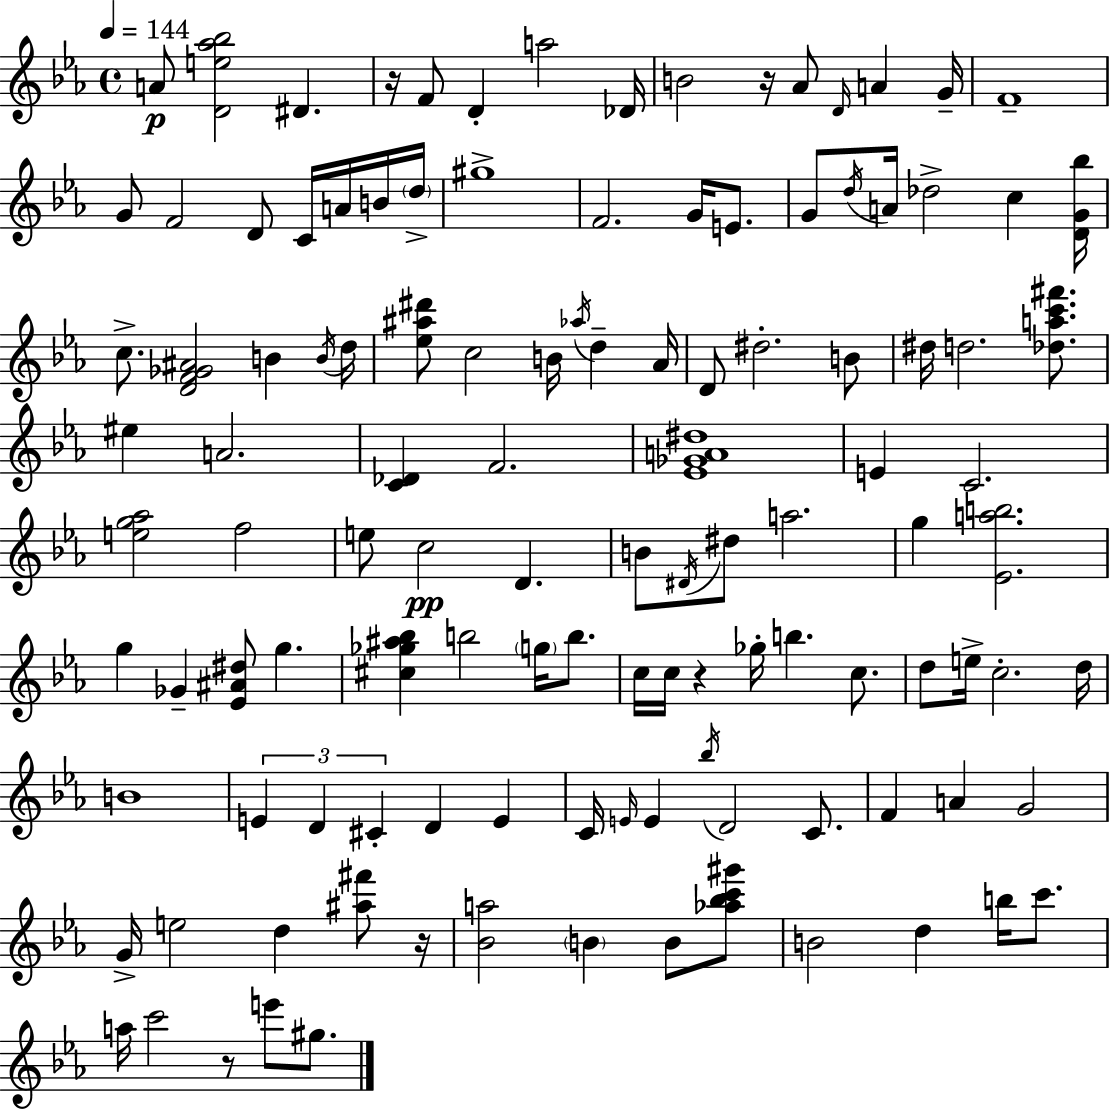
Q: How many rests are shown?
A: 5